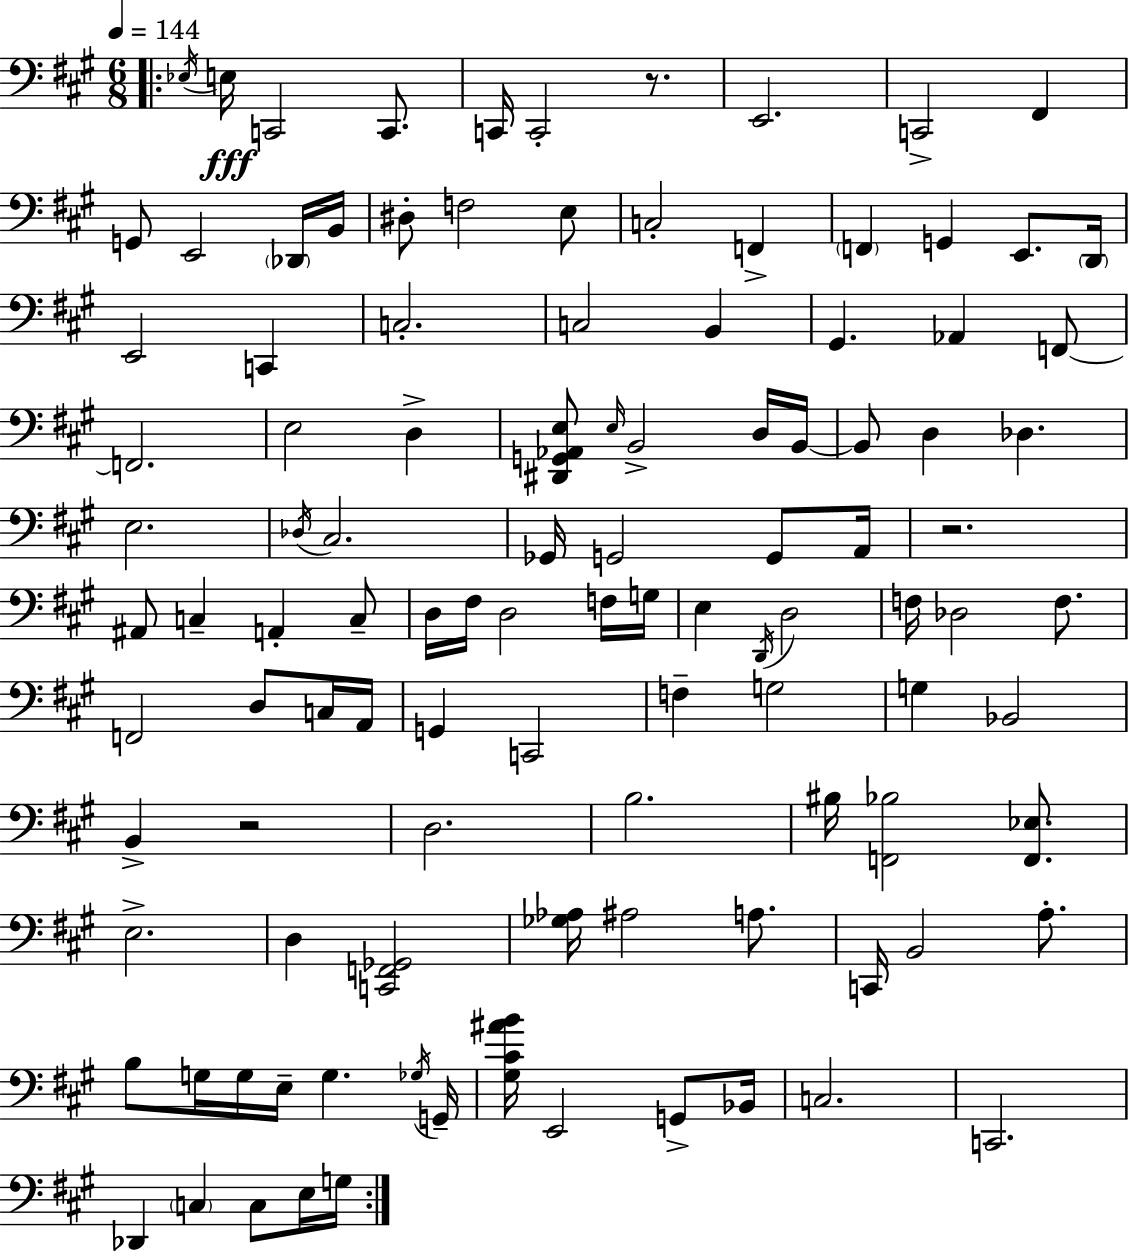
{Eb3/s} E3/s C2/h C2/e. C2/s C2/h R/e. E2/h. C2/h F#2/q G2/e E2/h Db2/s B2/s D#3/e F3/h E3/e C3/h F2/q F2/q G2/q E2/e. D2/s E2/h C2/q C3/h. C3/h B2/q G#2/q. Ab2/q F2/e F2/h. E3/h D3/q [D#2,G2,Ab2,E3]/e {E3/s} B2/h D3/s B2/s B2/e D3/q Db3/q. E3/h. {Db3/s} C#3/h. Gb2/s G2/h G2/e A2/s R/h. A#2/e C3/q A2/q C3/e D3/s F#3/s D3/h F3/s G3/s E3/q {D2/s} D3/h F3/s Db3/h F3/e. F2/h D3/e C3/s A2/s G2/q C2/h F3/q G3/h G3/q Bb2/h B2/q R/h D3/h. B3/h. B#3/s [F2,Bb3]/h [F2,Eb3]/e. E3/h. D3/q [C2,F2,Gb2]/h [Gb3,Ab3]/s A#3/h A3/e. C2/s B2/h A3/e. B3/e G3/s G3/s E3/s G3/q. {Gb3/s} G2/s [G#3,C#4,A#4,B4]/s E2/h G2/e Bb2/s C3/h. C2/h. Db2/q C3/q C3/e E3/s G3/s